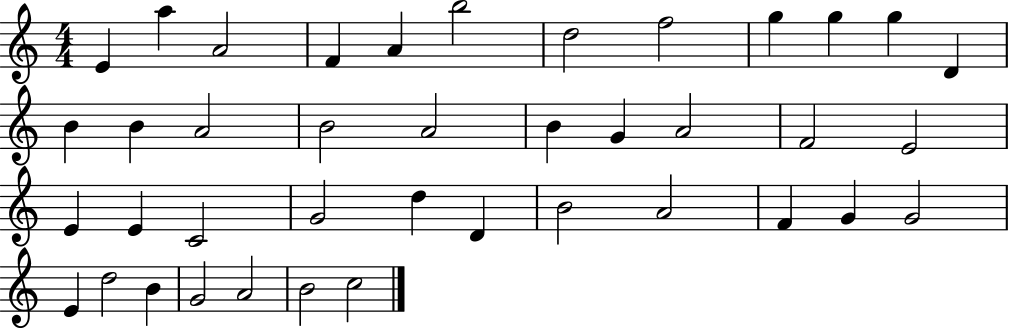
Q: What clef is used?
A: treble